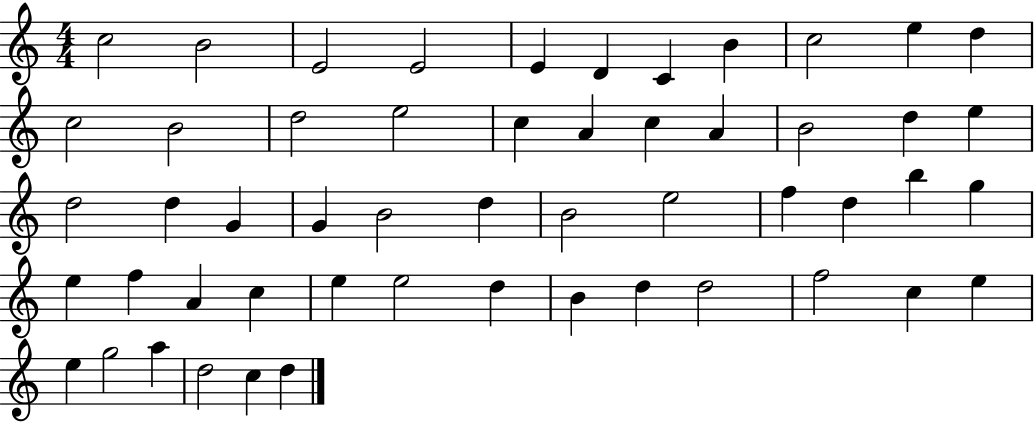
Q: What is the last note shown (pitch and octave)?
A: D5